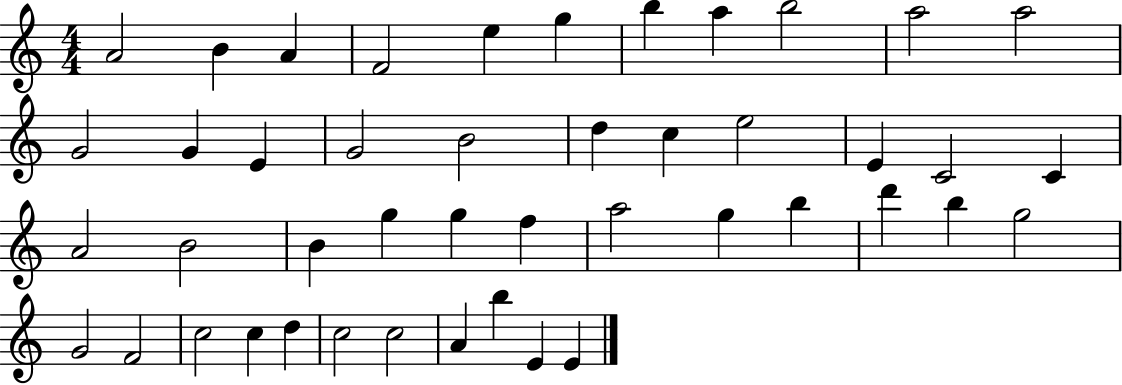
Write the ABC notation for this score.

X:1
T:
M:4/4
L:1/8
K:C
A4 B2 A2 | F4 e2 g2 | b2 a2 b4 | a4 a4 |
G4 G2 E2 | G4 B4 | d2 c2 e4 | E2 C4 C2 |
A4 B4 | B2 g2 g2 f2 | a4 g2 b2 | d'2 b2 g4 |
G4 F4 | c4 c2 d2 | c4 c4 | A2 b2 E2 E2 |]